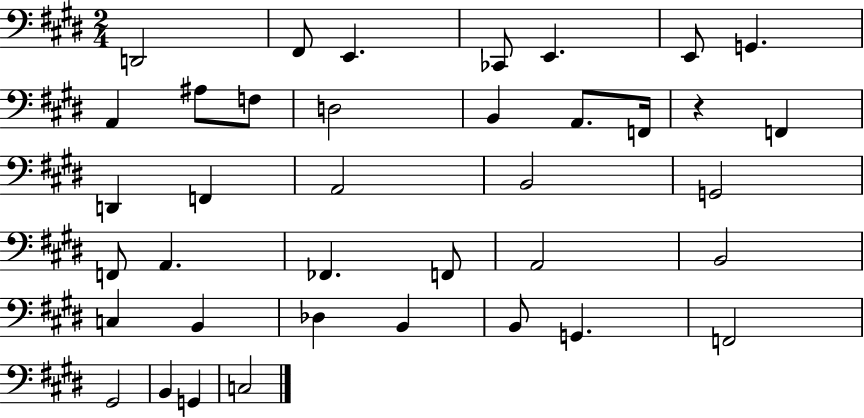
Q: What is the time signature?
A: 2/4